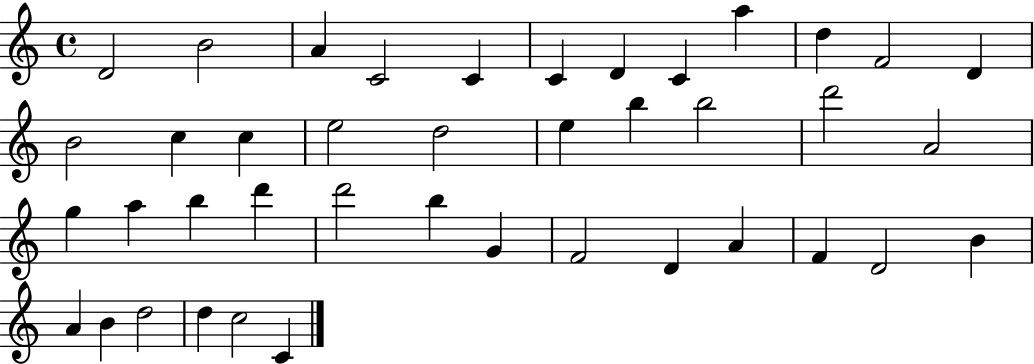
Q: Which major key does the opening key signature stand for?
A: C major